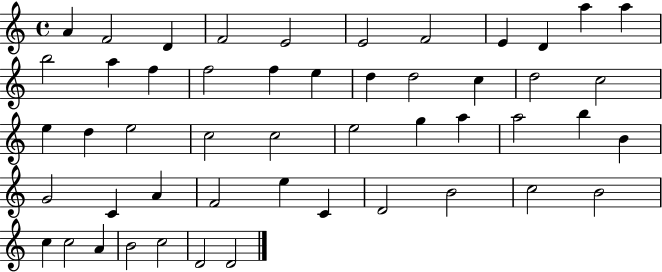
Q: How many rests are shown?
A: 0